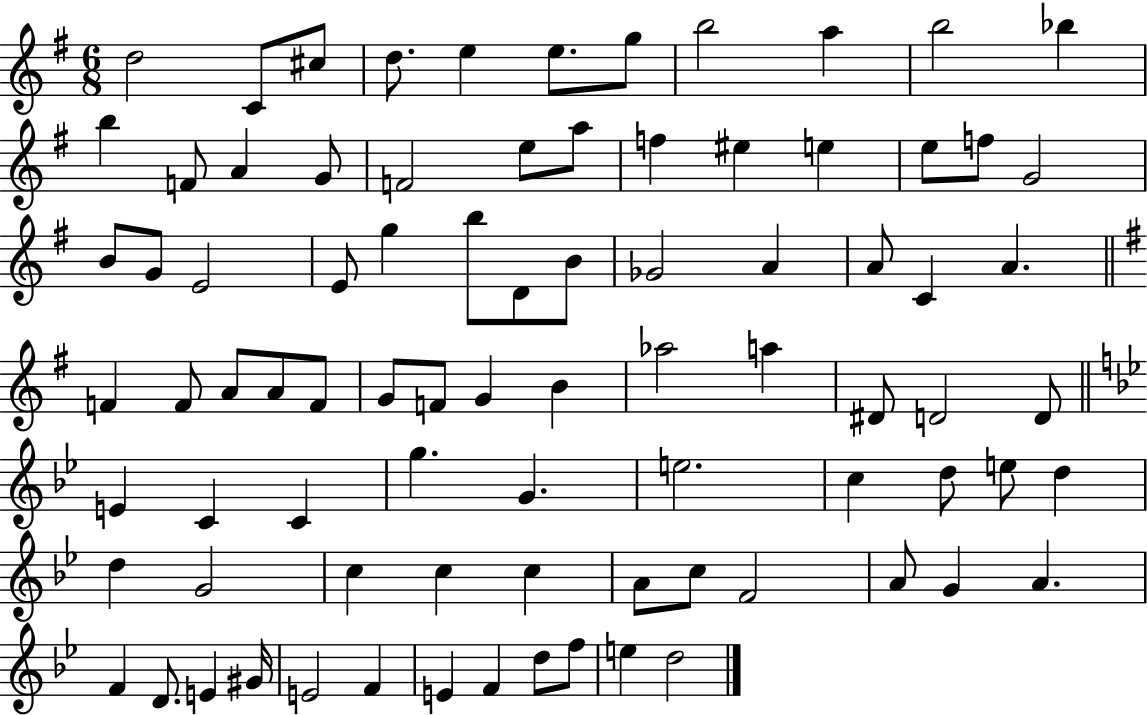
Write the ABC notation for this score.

X:1
T:
M:6/8
L:1/8
K:G
d4 C ^c | d3/2 e2 e3/2 g | b4 a2 | b4 _b2 |
b2 =F A2 G | =F4 e a | =f2 ^e2 =e2 | e =f G4 |
B G E4 | E g2 b D B | _G4 A2 | A C2 A3 ||
K:G
=F2 =F A A =F | G =F G2 B2 | _a4 =a2 | ^D =D4 =D ||
K:Bb
=E2 C2 C2 | g3 G3 | =e6 | c2 d =e d2 |
d2 G4 | c2 c2 c2 | A c F4 | A G2 A3 |
F2 D3/2 =E2 ^G/2 | =E4 F2 | =E2 F2 d f | =e2 d4 |]